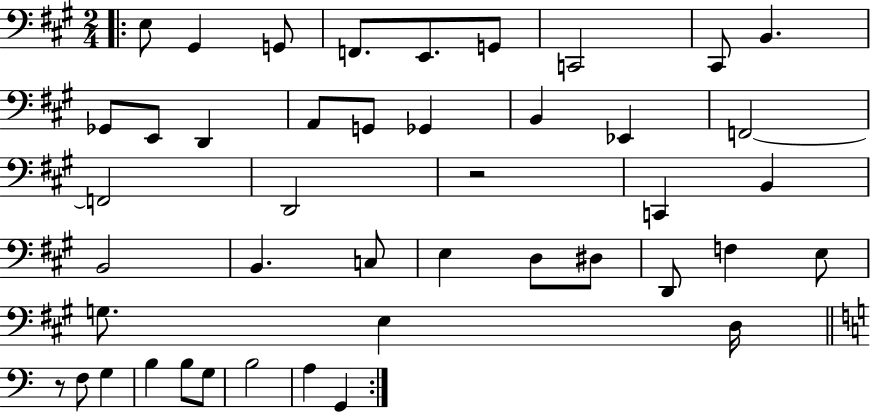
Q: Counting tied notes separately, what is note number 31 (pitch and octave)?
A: E3